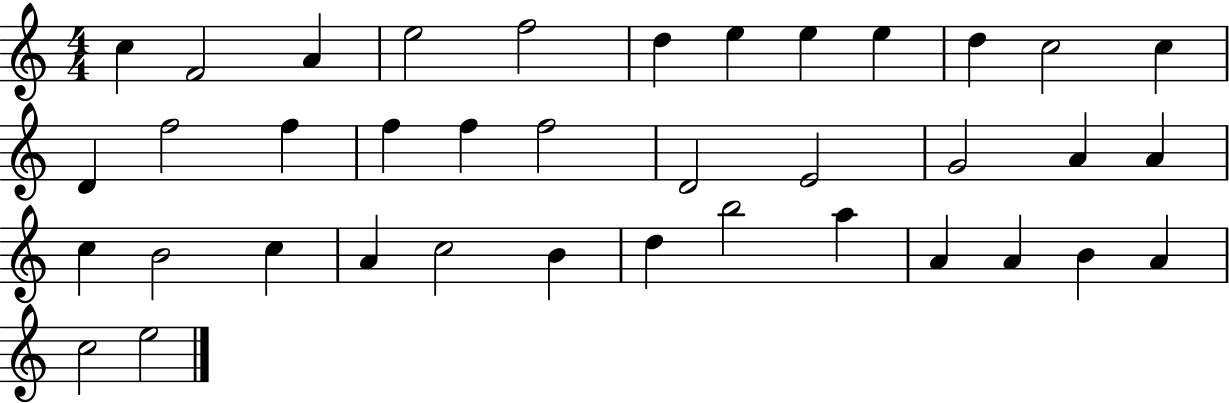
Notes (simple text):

C5/q F4/h A4/q E5/h F5/h D5/q E5/q E5/q E5/q D5/q C5/h C5/q D4/q F5/h F5/q F5/q F5/q F5/h D4/h E4/h G4/h A4/q A4/q C5/q B4/h C5/q A4/q C5/h B4/q D5/q B5/h A5/q A4/q A4/q B4/q A4/q C5/h E5/h